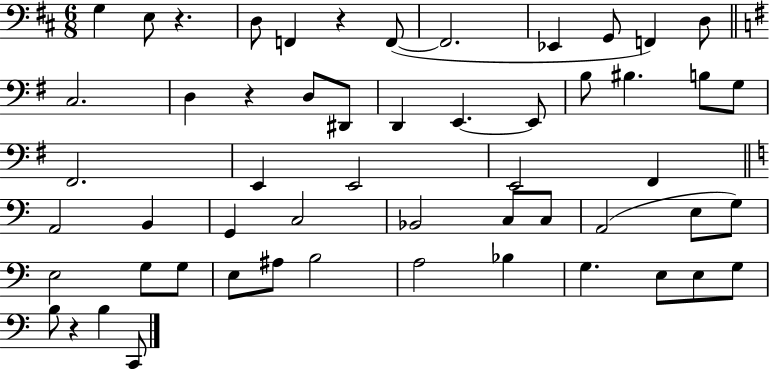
X:1
T:
M:6/8
L:1/8
K:D clef=bass
G,2 E, z3 | D, =F,,2 z2 (=F,,- | =F,,6 | _E,,2 G,, =F,,2) D, ||
K:Em clef=bass
C,6 | D,2 z2 D, ^D,, | D,,2 E,,3- E,, | B, ^B,3 =B, G, |
F,,6 | E,,2 E,,4 | E,,4 F,,2 ||
K:Am clef=bass
A,,4 B,,2 | G,,2 C,4 | _B,,4 C, C, | (A,,4 E, G,) |
E,4 G, G, | E, ^A, B,4 | A,4 _B,2 | G,3 E, E, G, |
B, z2 B,2 C,, |]